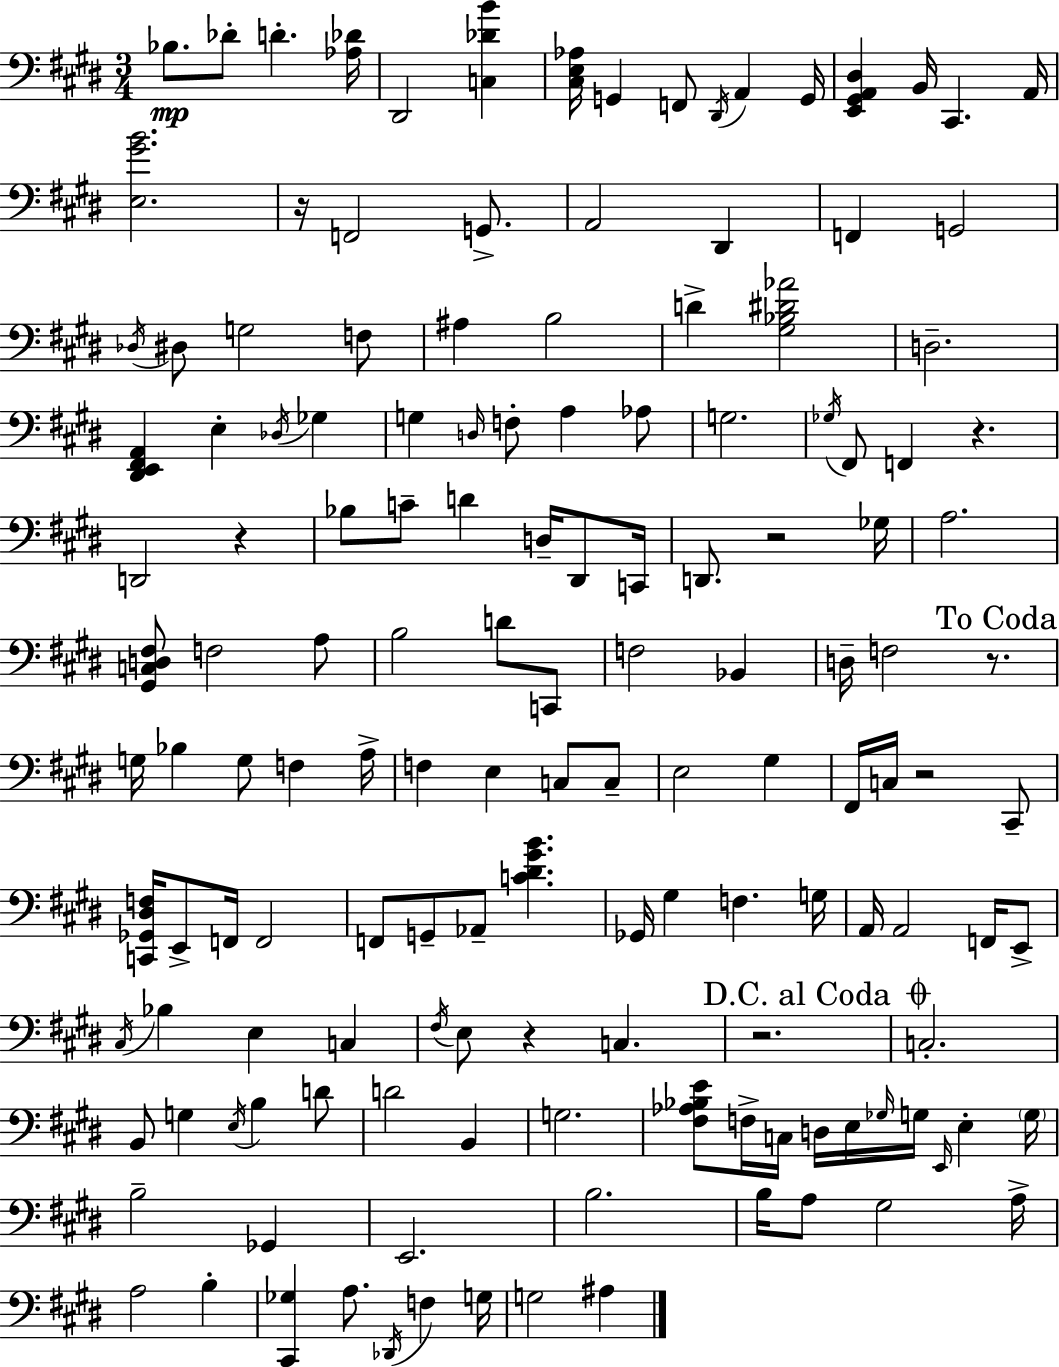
X:1
T:
M:3/4
L:1/8
K:E clef=bass
!mp!_B,3/2 ._D .=D3 [_A,_D]/2 | D,,4 [=C,_DB]2 | [C,E,_A,]/2 =G,,2 =F,, {/D,,/2} =A,,2 =G,,/2 | [E,,G,,A,,D,]2 B,,/2 C,,3 A,,/2 |
[E,GB]6 | z/2 =F,,4 !accent!=G,,3/2 | A,,4 D,,2 | =F,,2 =G,,4 |
{/_D,/2} ^D, =G,4 =F, | ^A,2 B,4 | !accent!=D2 [G,_B,^D_A]4 | !tenuto!=D,6 |
[D,,E,,F,,A,,]2 .E,2 {/_D,/2} _G,2 | =G,2 {=D,/2} .=F, A,2 _A, | =G,6 | {/_G,/2} F,, =F,,2 z3 |
=D,,4 z2 | _B, !tenuto!=C =D2 !tenuto!=D,/2 ^D,, =C,,/2 | =D,,3/2 z4 _G,/2 | A,6 |
[G,,=C,=D,F,] =F,4 A, | B,4 =D =C,, | =F,4 _B,,2 | !tenuto!=D,/2 =F,4 z3/2 "^To Coda"|
=G,/2 _B,2 =G, =F,2 !accent!A,/2 | =F,2 E,2 =C, !tenuto!=C, | E,4 G,2 | F,,/2 =C,/2 z4 !tenuto!^C,, |
[=C,,_G,,D,=F,]/2 !accent!E,, =F,,/2 =F,,4 | =F,, !tenuto!=G,, !tenuto!_A,, [=CD^GB]3 | _G,,/2 ^G,2 =F,3 =G,/2 | A,,/2 A,,4 =F,,/2 !accent!E,, |
{/C,/2} _B,2 E,2 =C,2 | {/F,/2} E, z2 =C,3 | z6 "^D.C. al Coda"| !coda!.=C,6 |
B,, =G,2 {/E,/2} B,2 =D | =D4 B,,2 | =G,6 | [F,_A,_B,E] !accent!=F,/2 =C,/2 =D,/2 E,/2 {_G,/2} =G,/2 {E,,/2} .E,2 =G,/2 |
!tenuto!B,4 _G,,2 | E,,6 | B,6 | B,/2 A, G,4 !accent!A,/2 |
A,4 .B,2 | [C,,_G,]2 A,3/2 {/_D,,/2} =F,2 =G,/2 | =G,4 ^A,2 |]